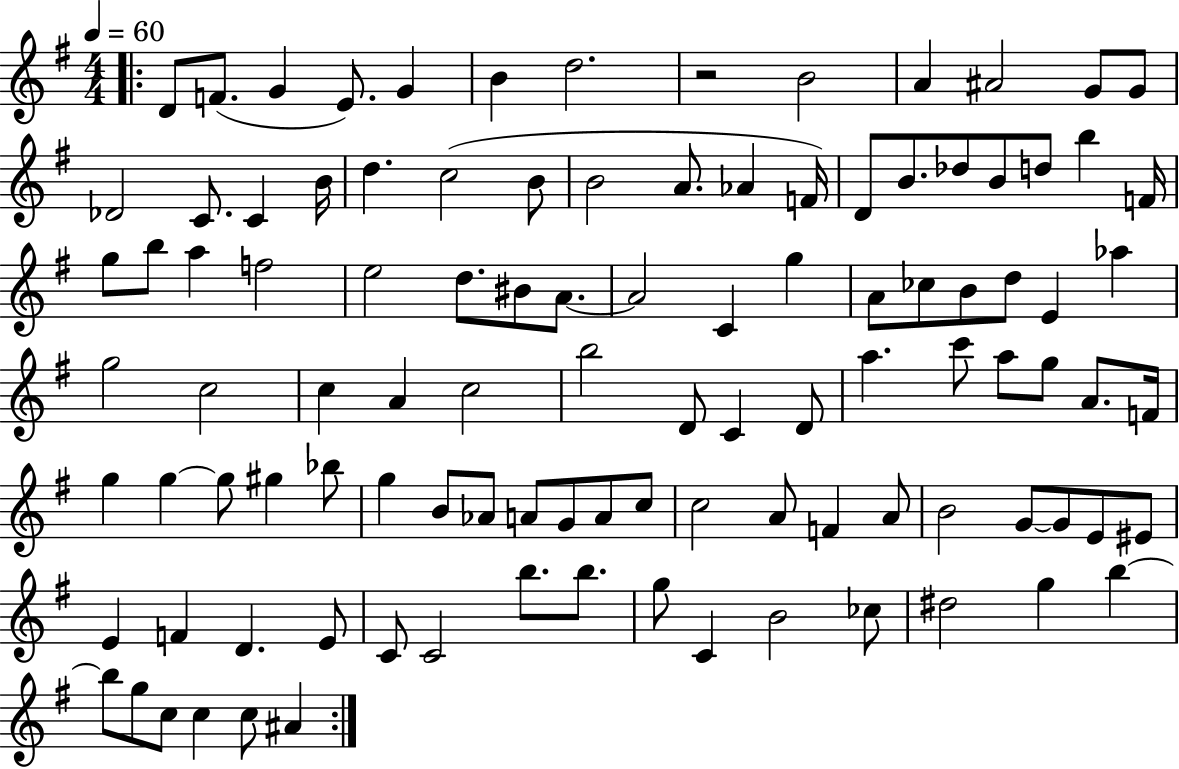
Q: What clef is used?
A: treble